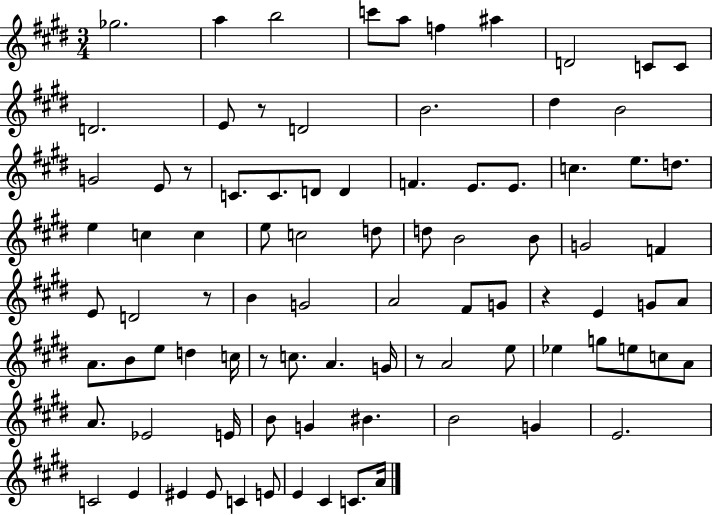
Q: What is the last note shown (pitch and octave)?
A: A4